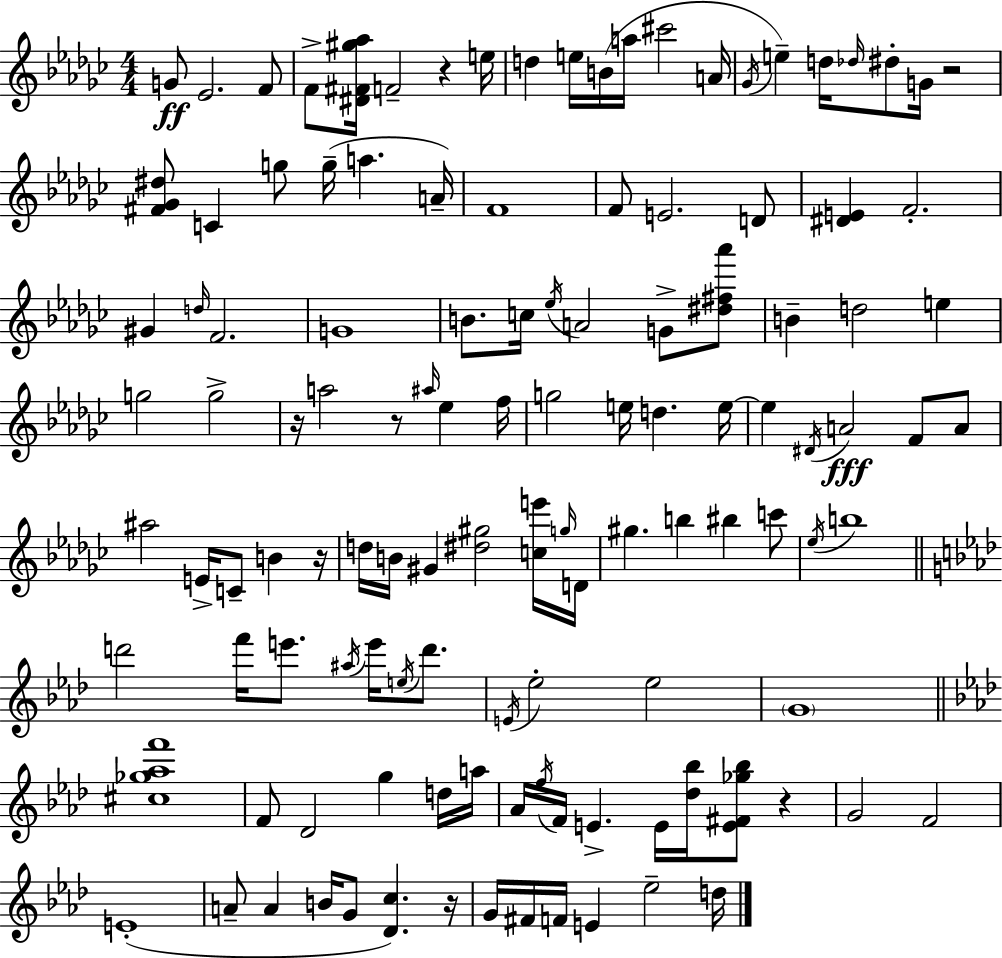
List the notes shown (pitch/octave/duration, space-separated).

G4/e Eb4/h. F4/e F4/e [D#4,F#4,G#5,Ab5]/s F4/h R/q E5/s D5/q E5/s B4/s A5/s C#6/h A4/s {Gb4/s} E5/q D5/s {Db5/s} D#5/e G4/s R/h [F#4,Gb4,D#5]/e C4/q G5/e G5/s A5/q. A4/s F4/w F4/e E4/h. D4/e [D#4,E4]/q F4/h. G#4/q {D5/s} F4/h. G4/w B4/e. C5/s {Eb5/s} A4/h G4/e [D#5,F#5,Ab6]/e B4/q D5/h E5/q G5/h G5/h R/s A5/h R/e {A#5/s} Eb5/q F5/s G5/h E5/s D5/q. E5/s E5/q {D#4/s} A4/h F4/e A4/e A#5/h E4/s C4/e B4/q R/s D5/s B4/s G#4/q [D#5,G#5]/h [C5,E6]/s {G5/s} D4/s G#5/q. B5/q B#5/q C6/e {Eb5/s} B5/w D6/h F6/s E6/e. {A#5/s} E6/s {E5/s} D6/e. {E4/s} Eb5/h Eb5/h G4/w [C#5,Gb5,Ab5,F6]/w F4/e Db4/h G5/q D5/s A5/s Ab4/s {F5/s} F4/s E4/q. E4/s [Db5,Bb5]/s [E4,F#4,Gb5,Bb5]/e R/q G4/h F4/h E4/w A4/e A4/q B4/s G4/e [Db4,C5]/q. R/s G4/s F#4/s F4/s E4/q Eb5/h D5/s